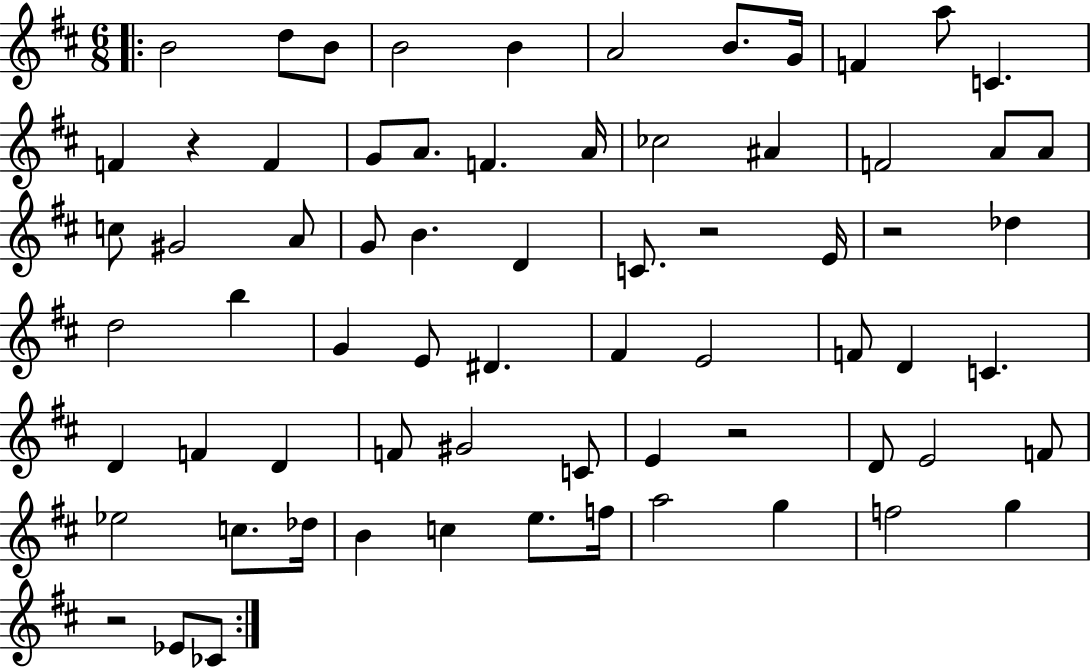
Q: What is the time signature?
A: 6/8